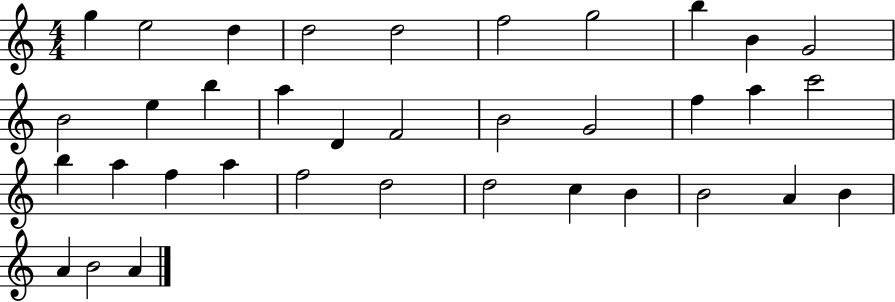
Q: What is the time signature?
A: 4/4